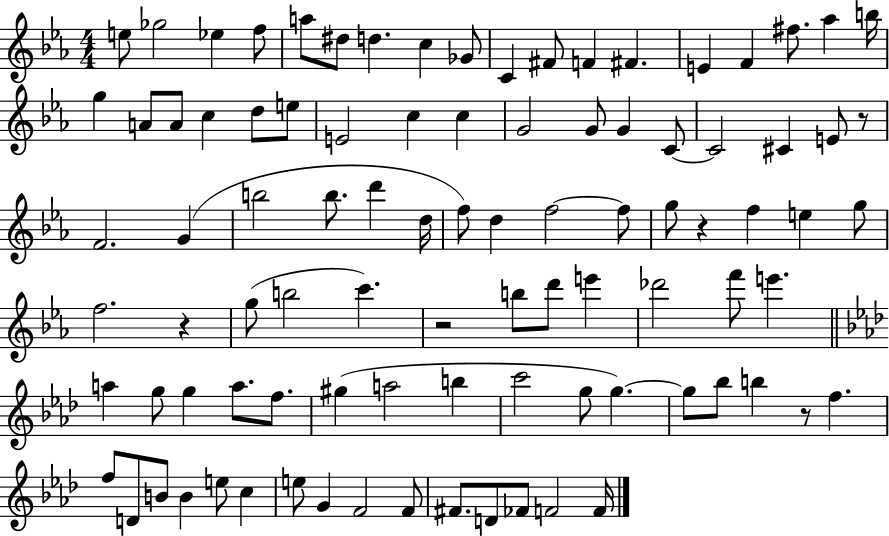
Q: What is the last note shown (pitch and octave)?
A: F4